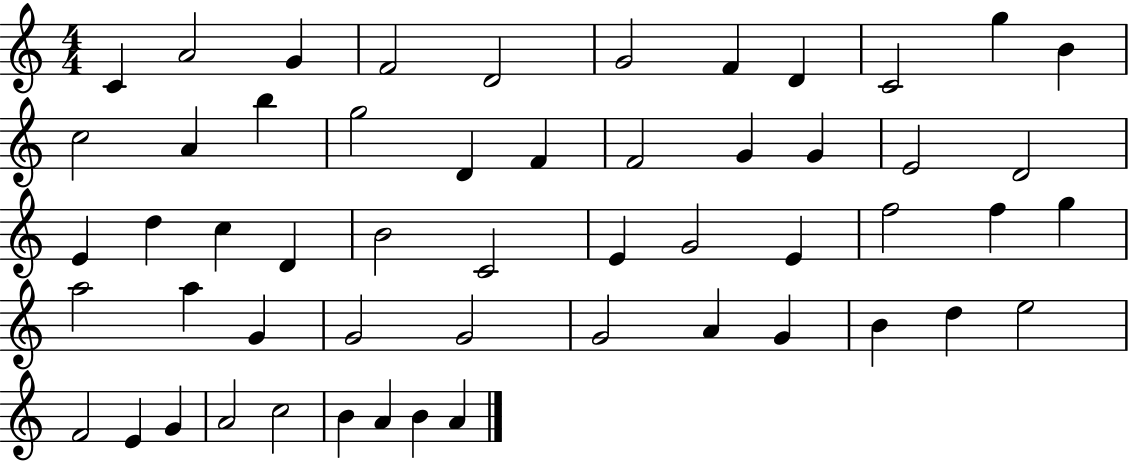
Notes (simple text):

C4/q A4/h G4/q F4/h D4/h G4/h F4/q D4/q C4/h G5/q B4/q C5/h A4/q B5/q G5/h D4/q F4/q F4/h G4/q G4/q E4/h D4/h E4/q D5/q C5/q D4/q B4/h C4/h E4/q G4/h E4/q F5/h F5/q G5/q A5/h A5/q G4/q G4/h G4/h G4/h A4/q G4/q B4/q D5/q E5/h F4/h E4/q G4/q A4/h C5/h B4/q A4/q B4/q A4/q